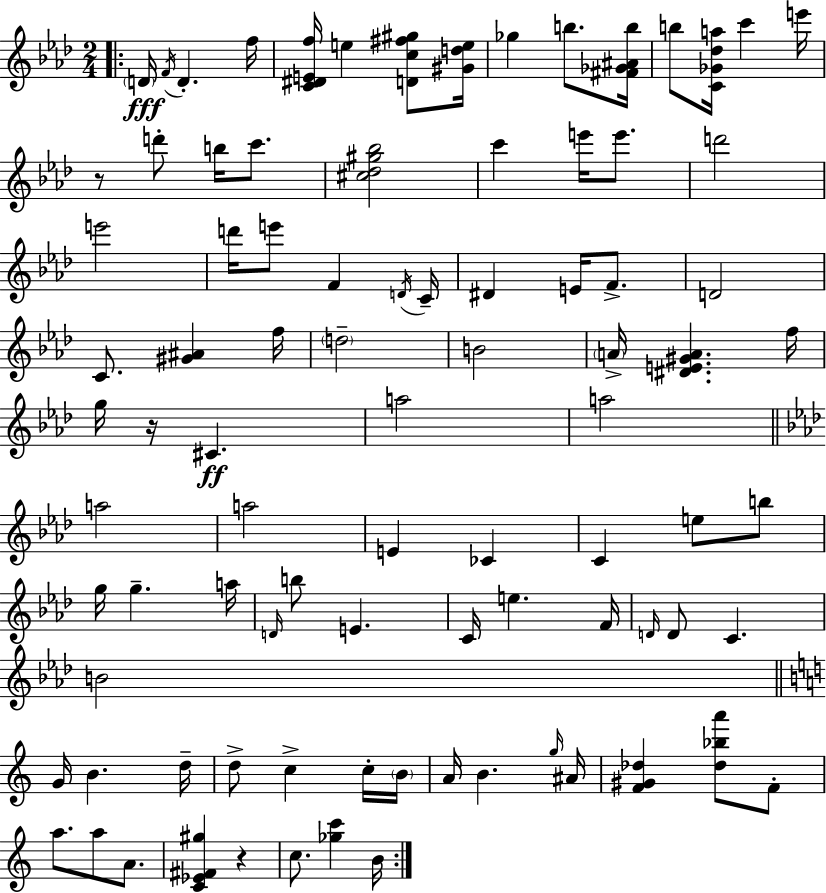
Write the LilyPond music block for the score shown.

{
  \clef treble
  \numericTimeSignature
  \time 2/4
  \key aes \major
  \repeat volta 2 { \bar ".|:" \parenthesize d'16\fff \acciaccatura { f'16 } d'4.-. f''16 | <c' dis' e' f''>16 e''4 <d' c'' fis'' gis''>8 <gis' d'' e''>16 | ges''4 b''8. <fis' ges' ais' b''>16 | b''8 <c' ges' des'' a''>16 c'''4 e'''16 | \break r8 d'''8-. b''16 c'''8. | <cis'' des'' gis'' bes''>2 | c'''4 e'''16 e'''8. | d'''2 | \break e'''2 | d'''16 e'''8 f'4 \acciaccatura { d'16 } c'16-- | dis'4 e'16 f'8.-> | d'2 | \break c'8. <gis' ais'>4 f''16 | \parenthesize d''2-- | b'2 | \parenthesize a'16-> <dis' e' gis' a'>4. f''16 | \break g''16 r16 cis'4.\ff | a''2 | a''2 | \bar "||" \break \key aes \major a''2 | a''2 | e'4 ces'4 | c'4 e''8 b''8 | \break g''16 g''4.-- a''16 | \grace { d'16 } b''8 e'4. | c'16 e''4. f'16 | \grace { d'16 } d'8 c'4. | \break b'2 | \bar "||" \break \key a \minor g'16 b'4. d''16-- | d''8-> c''4-> c''16-. \parenthesize b'16 | a'16 b'4. \grace { g''16 } ais'16 | <f' gis' des''>4 <des'' bes'' a'''>8 f'8-. | \break a''8. a''8 a'8. | <c' ees' fis' gis''>4 r4 | c''8. <ges'' c'''>4 b'16 | }
}